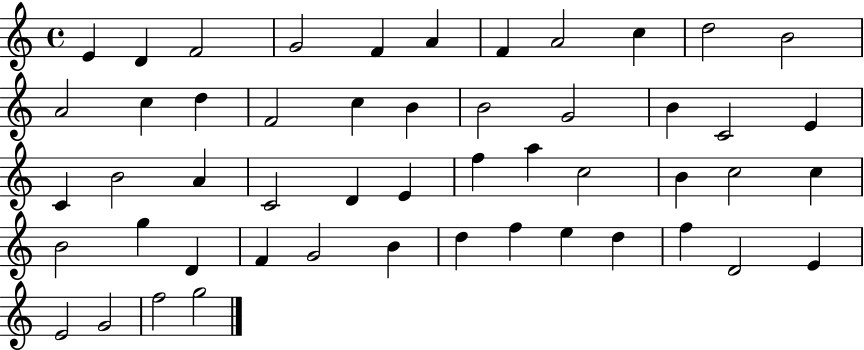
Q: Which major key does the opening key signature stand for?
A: C major